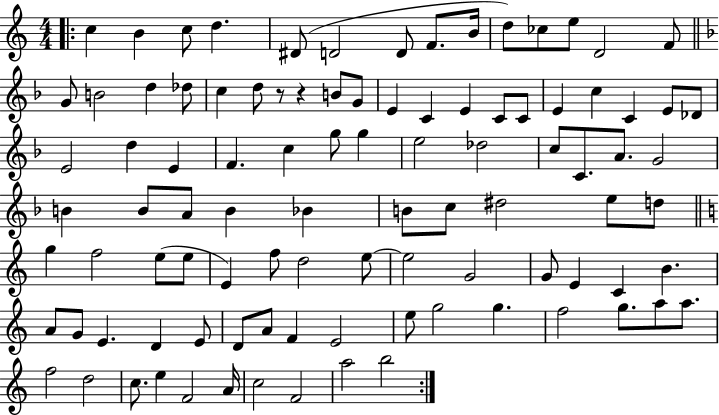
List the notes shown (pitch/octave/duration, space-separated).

C5/q B4/q C5/e D5/q. D#4/e D4/h D4/e F4/e. B4/s D5/e Cb5/e E5/e D4/h F4/e G4/e B4/h D5/q Db5/e C5/q D5/e R/e R/q B4/e G4/e E4/q C4/q E4/q C4/e C4/e E4/q C5/q C4/q E4/e Db4/e E4/h D5/q E4/q F4/q. C5/q G5/e G5/q E5/h Db5/h C5/e C4/e. A4/e. G4/h B4/q B4/e A4/e B4/q Bb4/q B4/e C5/e D#5/h E5/e D5/e G5/q F5/h E5/e E5/e E4/q F5/e D5/h E5/e E5/h G4/h G4/e E4/q C4/q B4/q. A4/e G4/e E4/q. D4/q E4/e D4/e A4/e F4/q E4/h E5/e G5/h G5/q. F5/h G5/e. A5/e A5/e. F5/h D5/h C5/e. E5/q F4/h A4/s C5/h F4/h A5/h B5/h